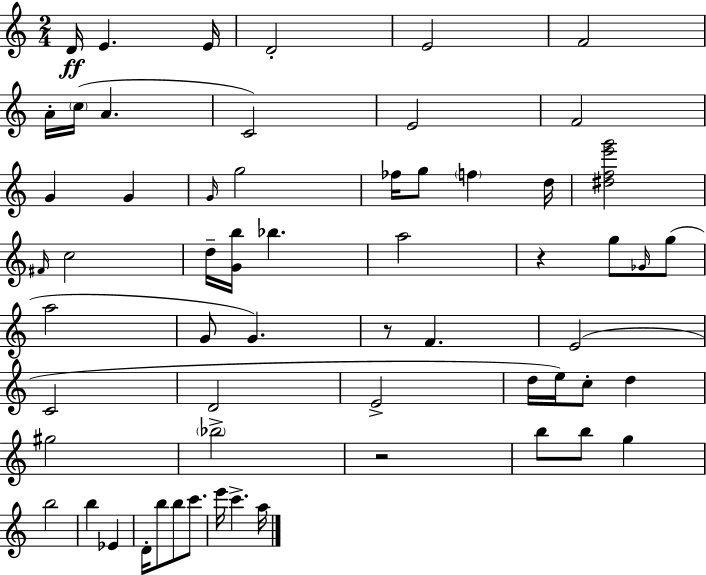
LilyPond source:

{
  \clef treble
  \numericTimeSignature
  \time 2/4
  \key c \major
  d'16\ff e'4. e'16 | d'2-. | e'2 | f'2 | \break a'16-. \parenthesize c''16( a'4. | c'2) | e'2 | f'2 | \break g'4 g'4 | \grace { g'16 } g''2 | fes''16 g''8 \parenthesize f''4 d''16 | <dis'' f'' e''' g'''>2 | \break \grace { fis'16 } c''2 | d''16-- <g' b''>16 bes''4. | a''2 | r4 g''8 \grace { ges'16 }( g''8 | \break a''2 | g'8 g'4.) | r8 f'4. | e'2( | \break c'2 | d'2 | e'2-> | d''16 e''16) c''8-. d''4 | \break gis''2 | \parenthesize bes''2-> | r2 | b''8 b''8 g''4 | \break b''2 | b''4 ees'4 | d'16-. b''8 b''8 c'''8. | e'''16 c'''4.-> a''16 | \break \bar "|."
}